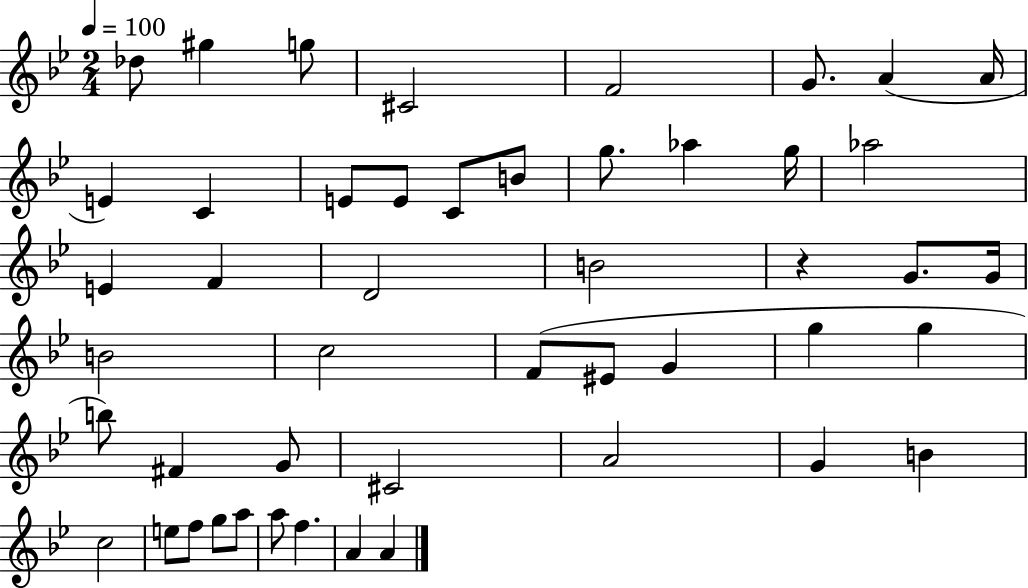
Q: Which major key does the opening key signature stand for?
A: Bb major